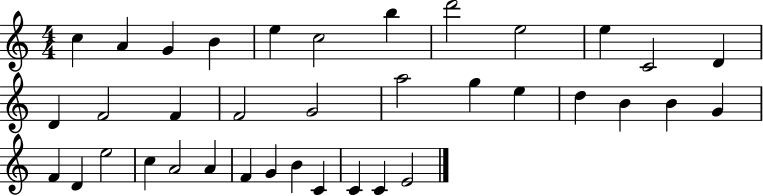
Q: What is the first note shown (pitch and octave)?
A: C5